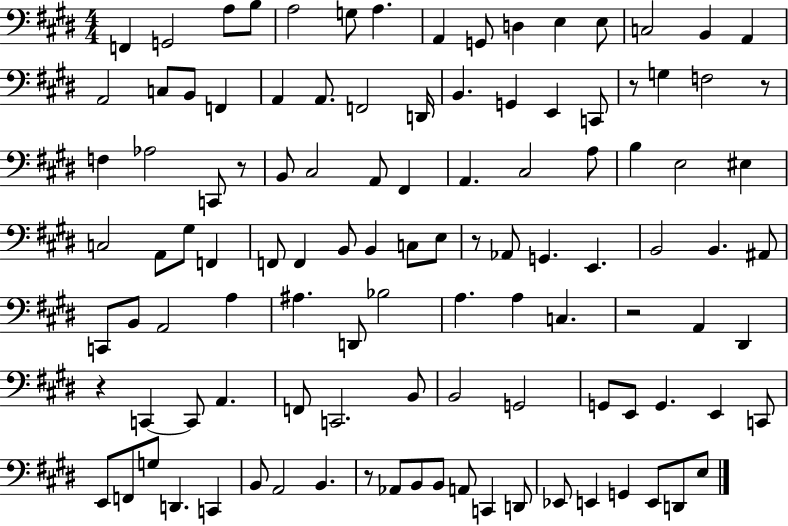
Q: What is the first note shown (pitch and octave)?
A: F2